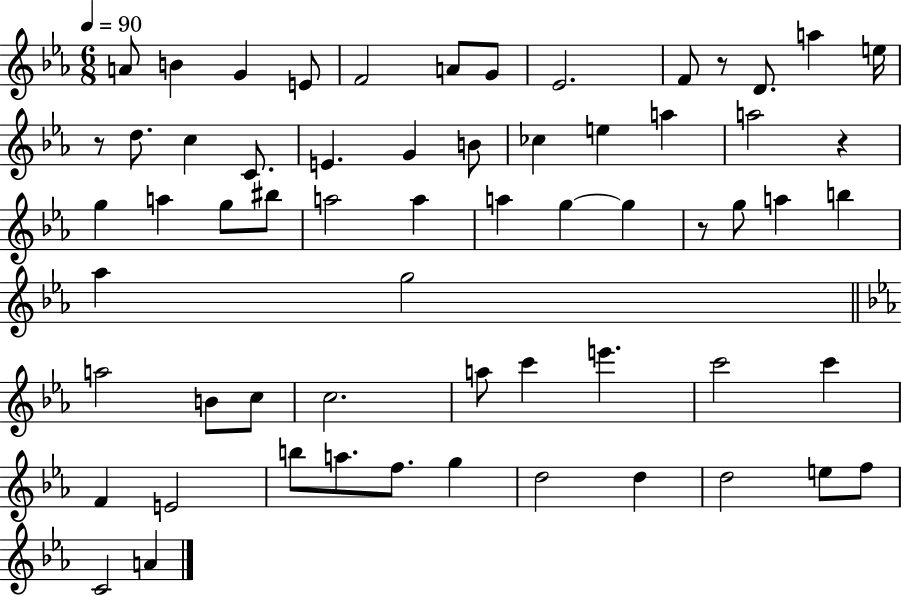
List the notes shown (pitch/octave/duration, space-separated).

A4/e B4/q G4/q E4/e F4/h A4/e G4/e Eb4/h. F4/e R/e D4/e. A5/q E5/s R/e D5/e. C5/q C4/e. E4/q. G4/q B4/e Cb5/q E5/q A5/q A5/h R/q G5/q A5/q G5/e B#5/e A5/h A5/q A5/q G5/q G5/q R/e G5/e A5/q B5/q Ab5/q G5/h A5/h B4/e C5/e C5/h. A5/e C6/q E6/q. C6/h C6/q F4/q E4/h B5/e A5/e. F5/e. G5/q D5/h D5/q D5/h E5/e F5/e C4/h A4/q